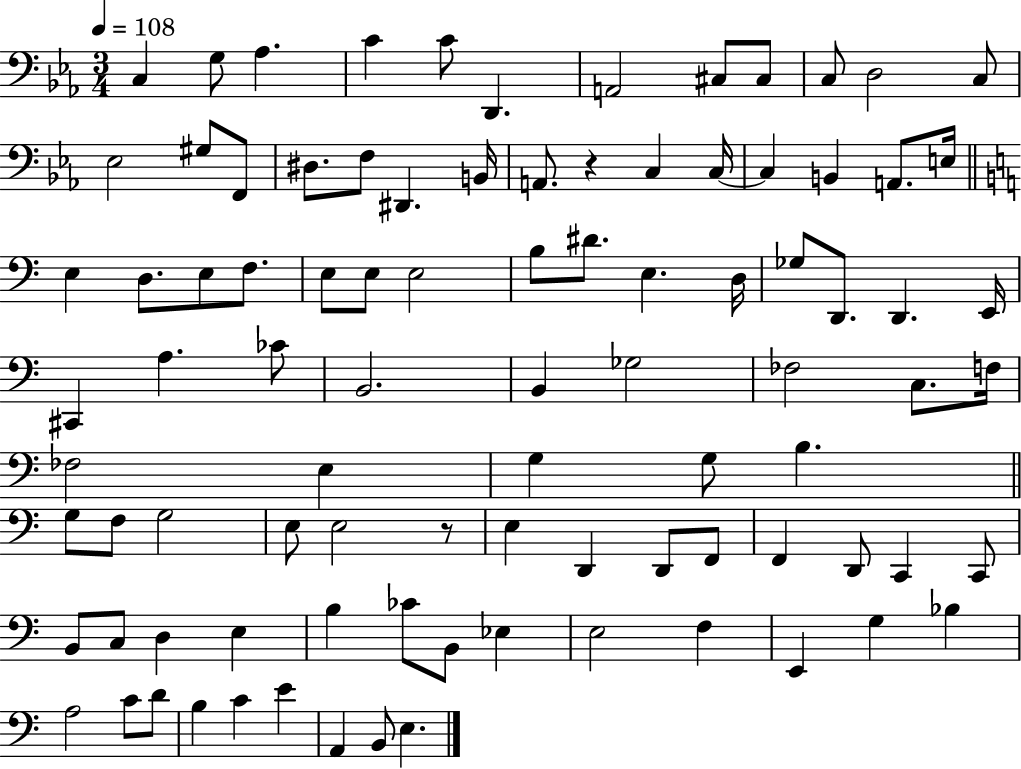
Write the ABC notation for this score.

X:1
T:
M:3/4
L:1/8
Q:1/4=108
K:Eb clef=bass
C,2 G, A,3 | C2 C D,,3 | =A,,4 ^C, ^C, | C, D,4 C, |
E,4 ^G, F,, | ^D,3/2 F, ^D,,3 =B,,/2 | =A,,3/2 z2 C,2 C,/2- | C,2 =B,,2 =A,,3/2 =E,/2 ||
K:C clef=bass
E,2 D,3/2 E, F,3/2 | E, E, E,4 | B, ^D3/2 E,3 =D,/2 | _G, D,,3/2 D,,3 E,,/2 |
^C,,2 A,3 _C | B,,6 | B,,2 _G,4 | _F,4 C,3/2 =F,/2 |
_F,4 E,2 | G,2 G, B,3 ||
K:Am clef=bass
G, F, G,4 | E, E,4 z | E,2 D,,2 D,, F,, | F,,2 D,, C,,2 C,, |
B,, C, D,2 E,2 | B,2 _C B,, _E,2 | E,4 F,2 | E,,2 G,2 _B,2 |
A,4 C D | B,2 C2 E2 | A,,2 B,, E,3 |]